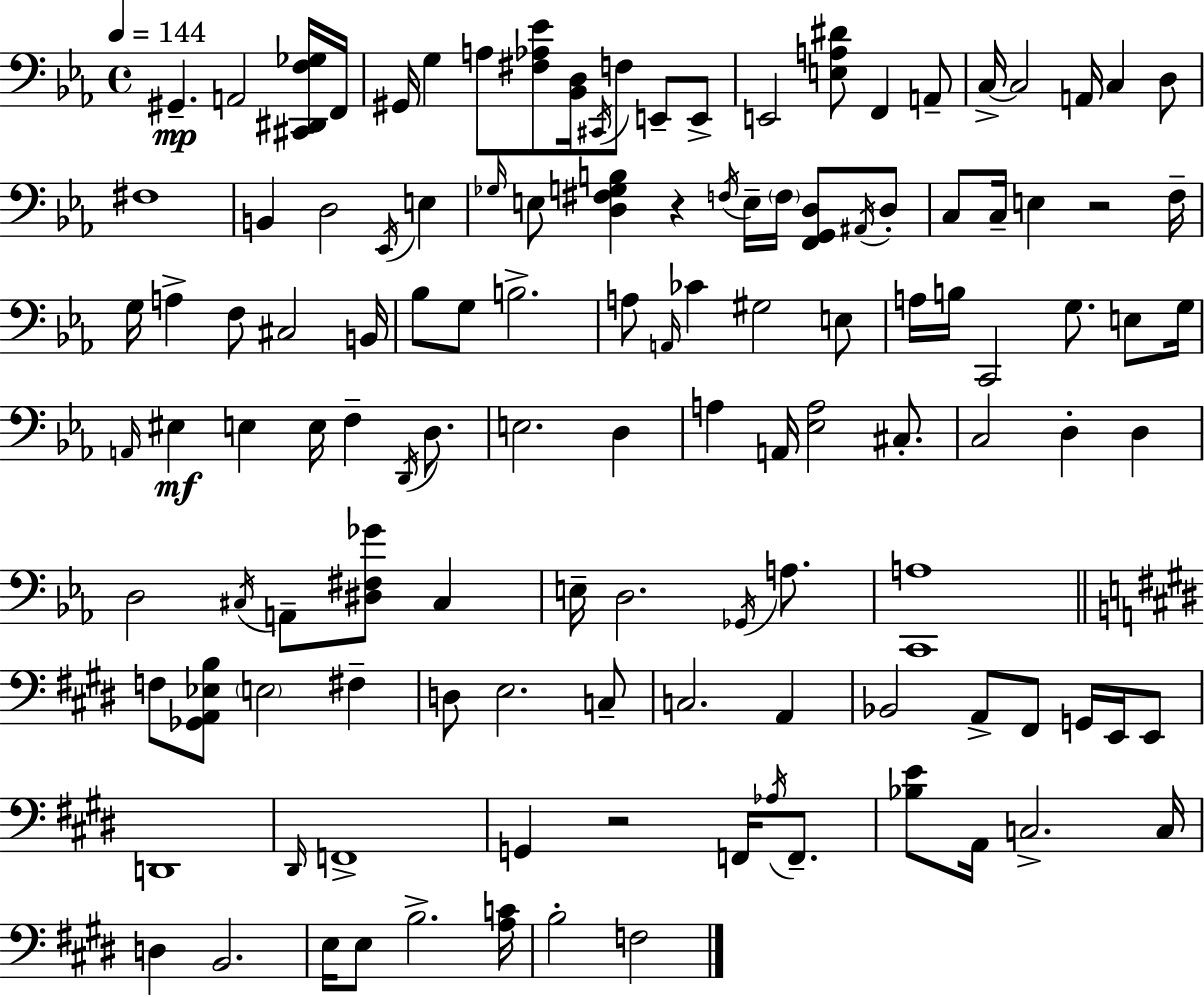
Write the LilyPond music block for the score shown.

{
  \clef bass
  \time 4/4
  \defaultTimeSignature
  \key c \minor
  \tempo 4 = 144
  gis,4.--\mp a,2 <cis, dis, f ges>16 f,16 | gis,16 g4 a8 <fis aes ees'>8 <bes, d>16 \acciaccatura { cis,16 } f8 e,8-- e,8-> | e,2 <e a dis'>8 f,4 a,8-- | c16->~ c2 a,16 c4 d8 | \break fis1 | b,4 d2 \acciaccatura { ees,16 } e4 | \grace { ges16 } e8 <d fis g b>4 r4 \acciaccatura { f16 } e16-- \parenthesize f16 <f, g, d>8 \acciaccatura { ais,16 } d8-. | c8 c16-- e4 r2 f16-- | \break g16 a4-> f8 cis2 b,16 | bes8 g8 b2.-> | a8 \grace { a,16 } ces'4 gis2 e8 | a16 b16 c,2 g8. e8 g16 | \break \grace { a,16 }\mf eis4 e4 e16 f4-- \acciaccatura { d,16 } d8. | e2. d4 | a4 a,16 <ees a>2 cis8.-. | c2 d4-. d4 | \break d2 \acciaccatura { cis16 } a,8-- <dis fis ges'>8 cis4 | e16-- d2. \acciaccatura { ges,16 } a8. | <c, a>1 | \bar "||" \break \key e \major f8 <ges, a, ees b>8 \parenthesize e2 fis4-- | d8 e2. c8-- | c2. a,4 | bes,2 a,8-> fis,8 g,16 e,16 e,8 | \break d,1 | \grace { dis,16 } f,1-> | g,4 r2 f,16 \acciaccatura { aes16 } f,8.-- | <bes e'>8 a,16 c2.-> c16 | \break d4 b,2. | e16 e8 b2.-> <a c'>16 | b2-. f2 | \bar "|."
}